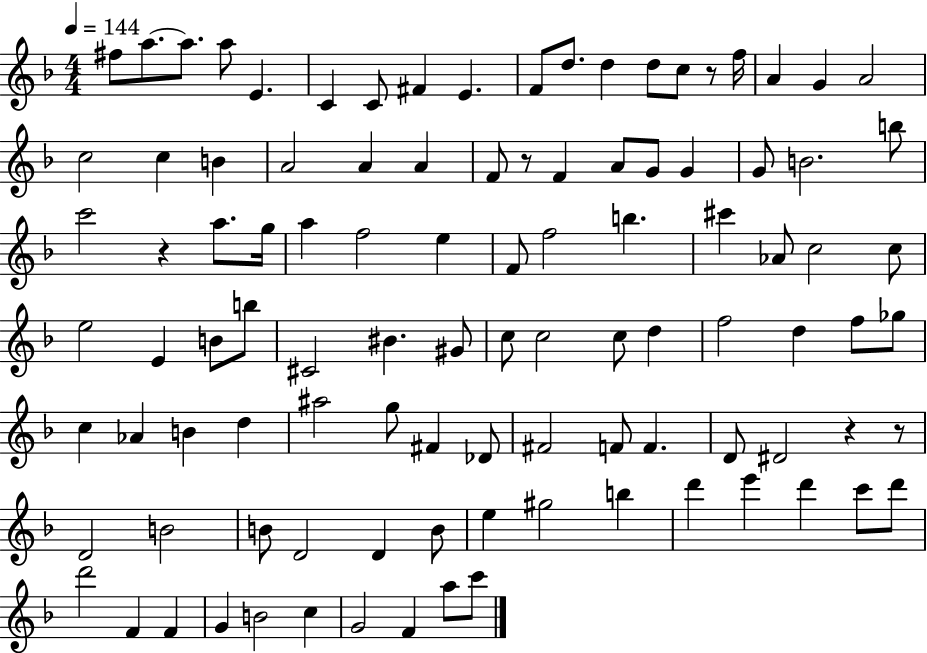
X:1
T:
M:4/4
L:1/8
Q:1/4=144
K:F
^f a3/2- a3/2 a E3 | C2 C ^F2 E3 | F d3/2 d2 d c z f/2 | A2 G2 A4 |
c4 c2 =B2 | A4 A2 A2 | F z F2 A G G2 | G =B6 =b |
c'4 z2 a3/2 g/2 | a2 f4 e2 | F f4 =b3 | ^c'2 _A =c4 =c |
e4 E2 =B =b | ^C4 ^B3 ^G | c c4 c d2 | f4 d2 f _g |
c2 _A2 =B2 d2 | ^a4 g ^F2 _D | ^F4 =F =F3 | D ^D4 z2 z |
D4 =B4 | =B D4 D2 =B | e2 ^g4 =b2 | d'2 e'2 d'2 c' d' |
d'4 F2 F2 | G2 =B4 c2 | G4 F2 a c' |]